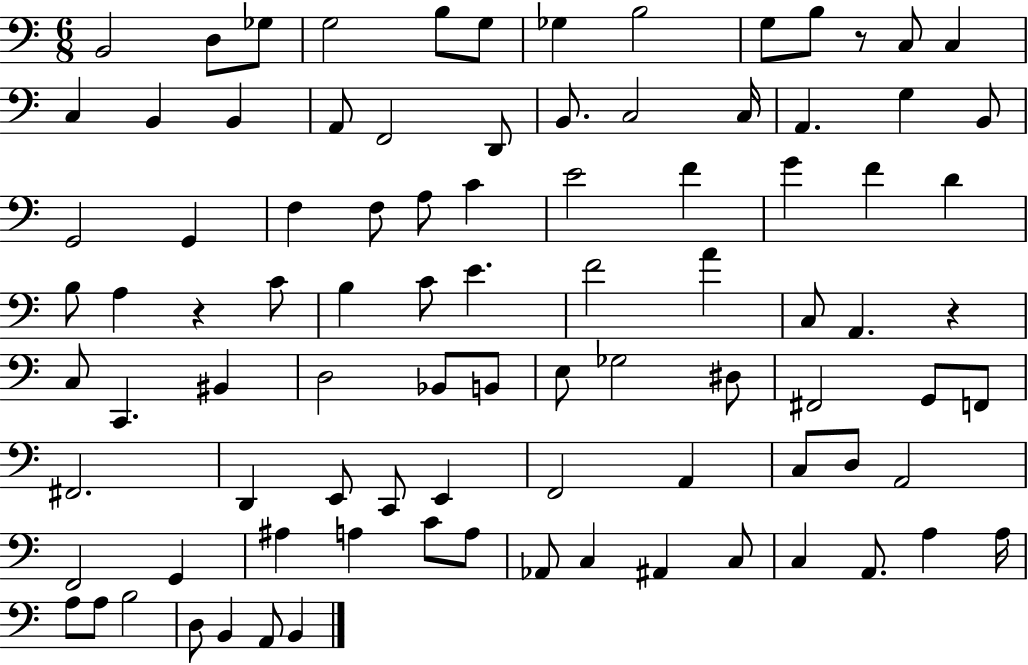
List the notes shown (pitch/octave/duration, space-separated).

B2/h D3/e Gb3/e G3/h B3/e G3/e Gb3/q B3/h G3/e B3/e R/e C3/e C3/q C3/q B2/q B2/q A2/e F2/h D2/e B2/e. C3/h C3/s A2/q. G3/q B2/e G2/h G2/q F3/q F3/e A3/e C4/q E4/h F4/q G4/q F4/q D4/q B3/e A3/q R/q C4/e B3/q C4/e E4/q. F4/h A4/q C3/e A2/q. R/q C3/e C2/q. B#2/q D3/h Bb2/e B2/e E3/e Gb3/h D#3/e F#2/h G2/e F2/e F#2/h. D2/q E2/e C2/e E2/q F2/h A2/q C3/e D3/e A2/h F2/h G2/q A#3/q A3/q C4/e A3/e Ab2/e C3/q A#2/q C3/e C3/q A2/e. A3/q A3/s A3/e A3/e B3/h D3/e B2/q A2/e B2/q